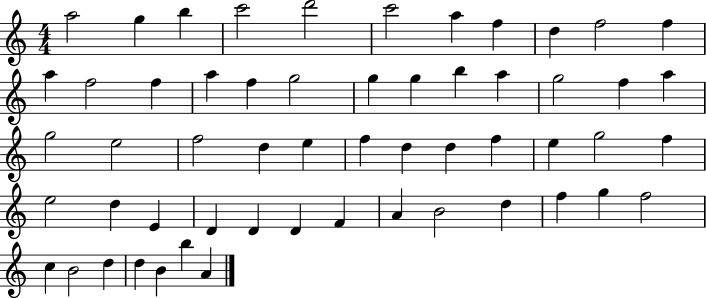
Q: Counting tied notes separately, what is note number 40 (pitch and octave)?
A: D4